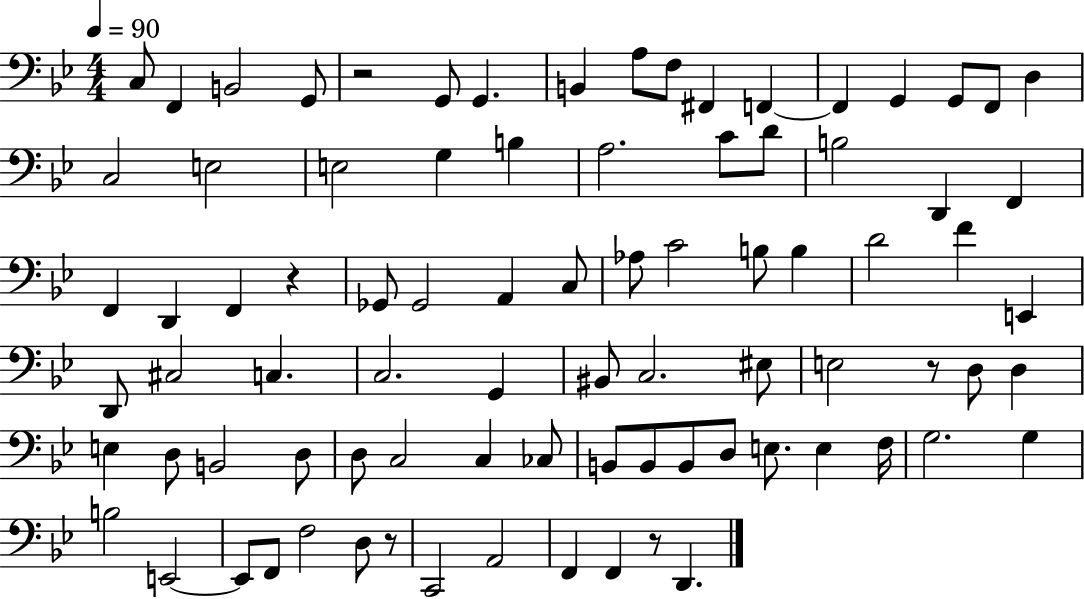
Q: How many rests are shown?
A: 5